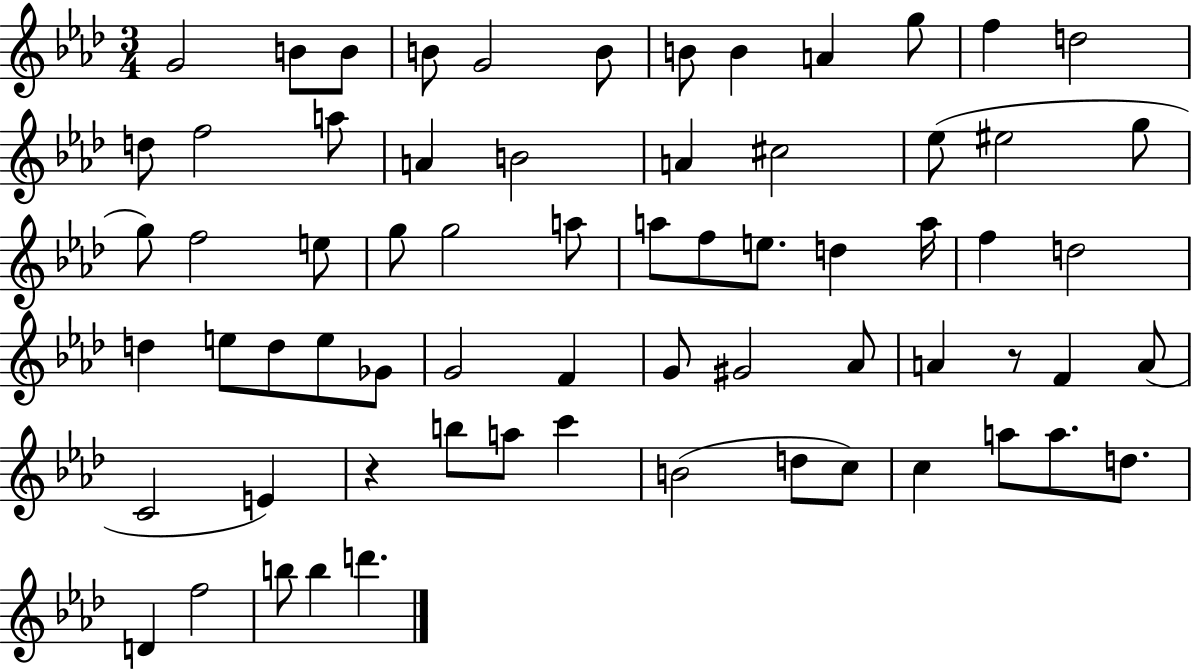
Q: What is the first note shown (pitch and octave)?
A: G4